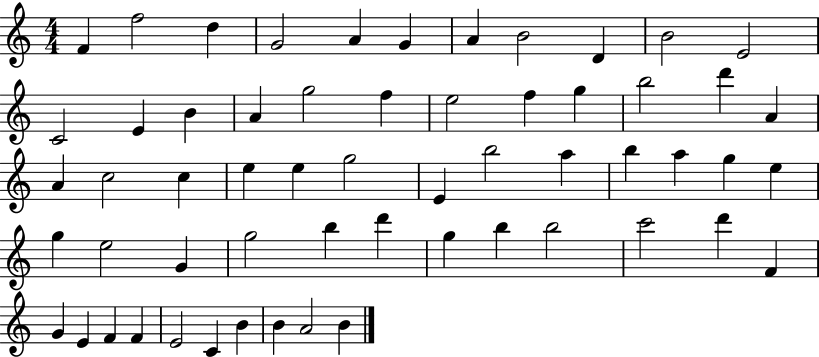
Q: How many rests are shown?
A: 0